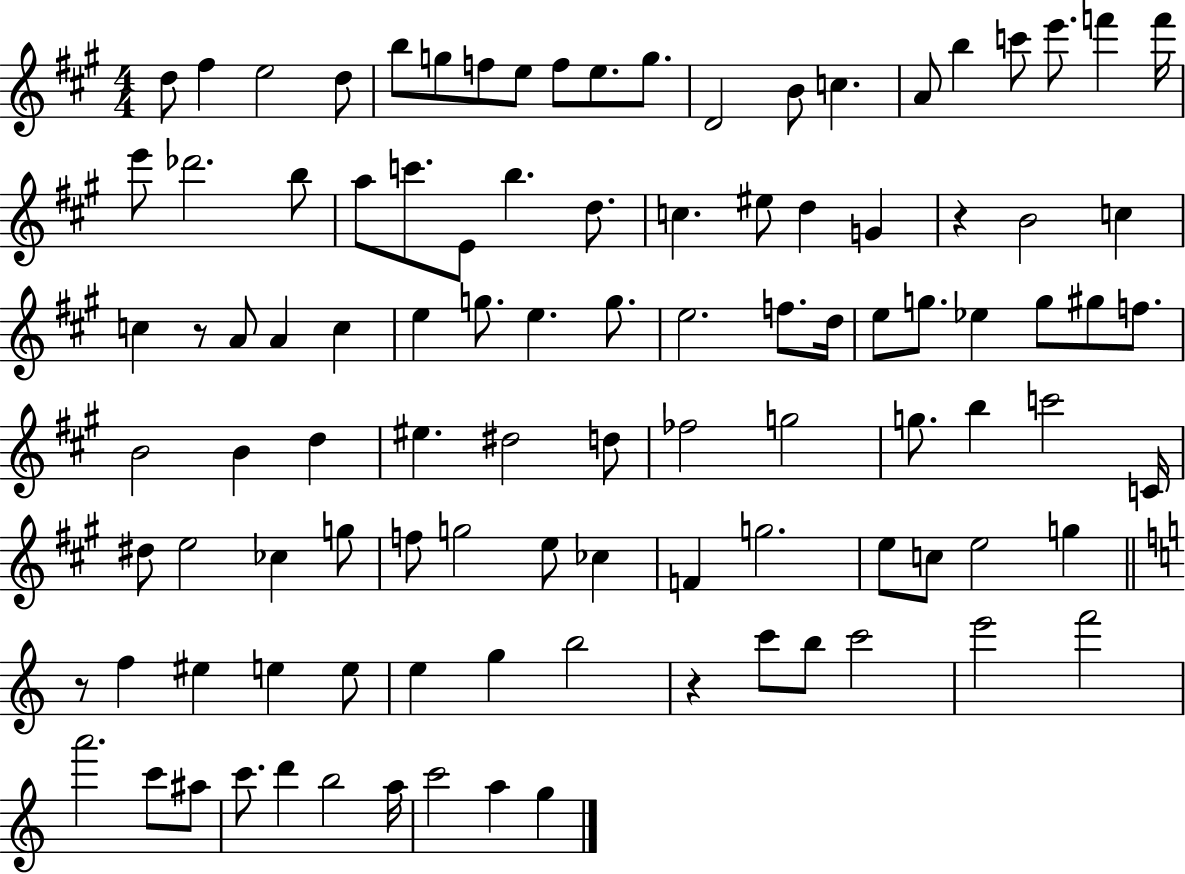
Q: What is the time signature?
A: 4/4